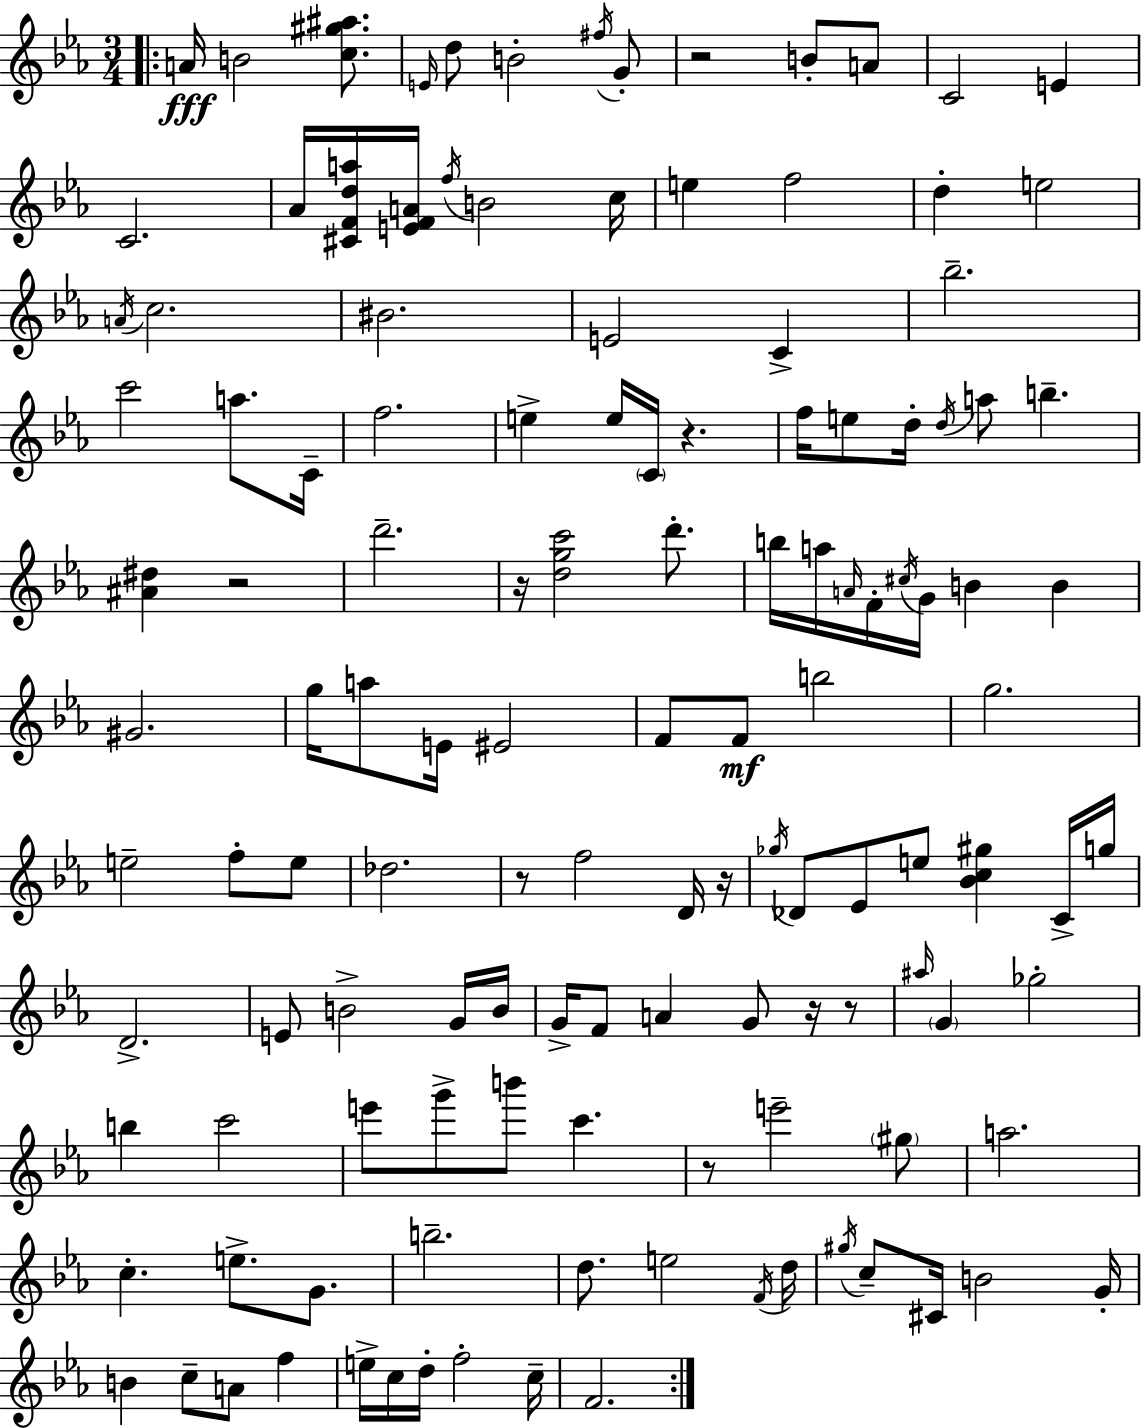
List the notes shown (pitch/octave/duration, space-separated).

A4/s B4/h [C5,G#5,A#5]/e. {E4/s} D5/e B4/h {F#5/s} G4/e R/h B4/e A4/e C4/h E4/q C4/h. Ab4/s [C#4,F4,D5,A5]/s [E4,F4,A4]/s {F5/s} B4/h C5/s E5/q F5/h D5/q E5/h {A4/s} C5/h. B#4/h. E4/h C4/q Bb5/h. C6/h A5/e. C4/s F5/h. E5/q E5/s C4/s R/q. F5/s E5/e D5/s {D5/s} A5/e B5/q. [A#4,D#5]/q R/h D6/h. R/s [D5,G5,C6]/h D6/e. B5/s A5/s {A4/s} F4/s {C#5/s} G4/s B4/q B4/q G#4/h. G5/s A5/e E4/s E#4/h F4/e F4/e B5/h G5/h. E5/h F5/e E5/e Db5/h. R/e F5/h D4/s R/s {Gb5/s} Db4/e Eb4/e E5/e [Bb4,C5,G#5]/q C4/s G5/s D4/h. E4/e B4/h G4/s B4/s G4/s F4/e A4/q G4/e R/s R/e {A#5/s} G4/q Gb5/h B5/q C6/h E6/e G6/e B6/e C6/q. R/e E6/h G#5/e A5/h. C5/q. E5/e. G4/e. B5/h. D5/e. E5/h {F4/s} D5/s {G#5/s} C5/e C#4/s B4/h G4/s B4/q C5/e A4/e F5/q E5/s C5/s D5/s F5/h C5/s F4/h.